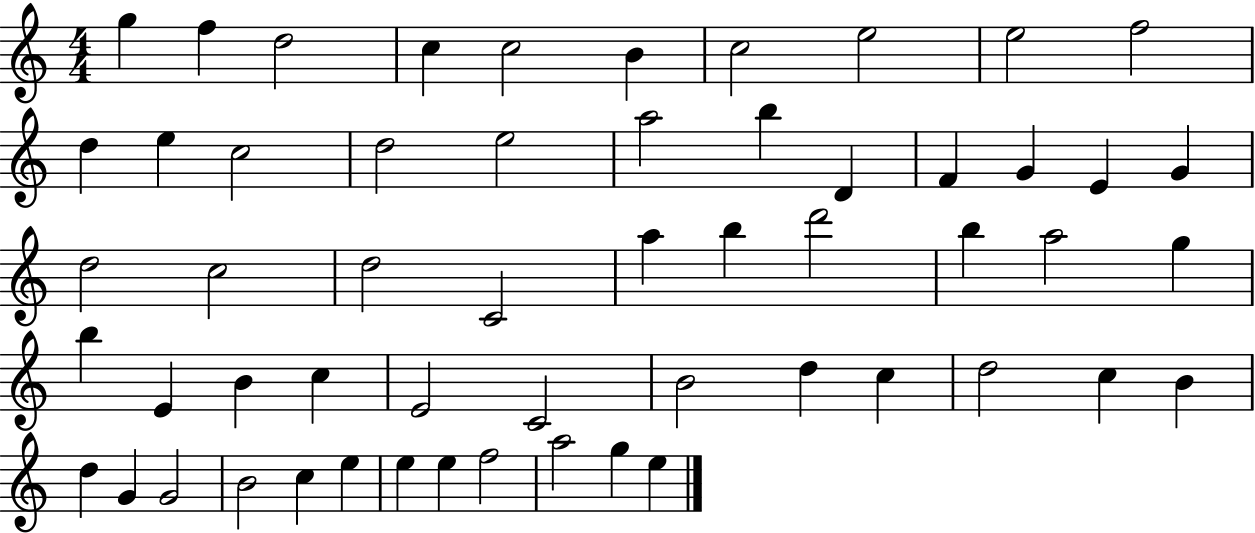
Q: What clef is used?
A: treble